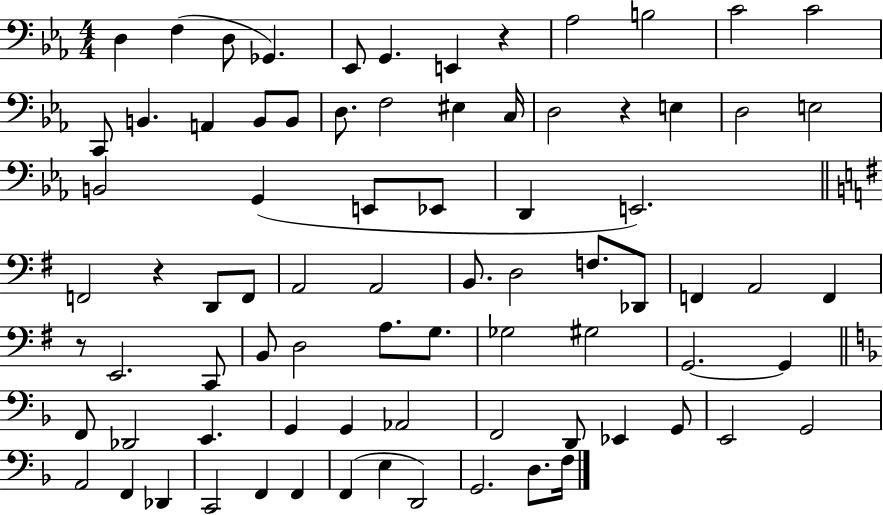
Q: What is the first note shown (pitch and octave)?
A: D3